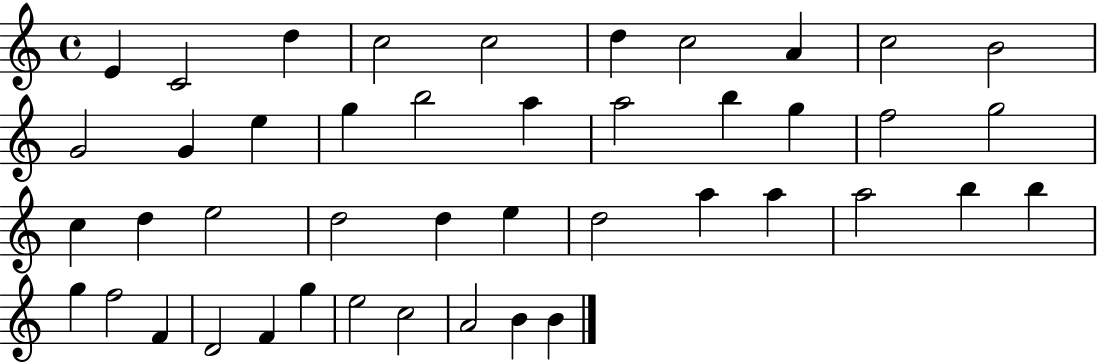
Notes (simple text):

E4/q C4/h D5/q C5/h C5/h D5/q C5/h A4/q C5/h B4/h G4/h G4/q E5/q G5/q B5/h A5/q A5/h B5/q G5/q F5/h G5/h C5/q D5/q E5/h D5/h D5/q E5/q D5/h A5/q A5/q A5/h B5/q B5/q G5/q F5/h F4/q D4/h F4/q G5/q E5/h C5/h A4/h B4/q B4/q